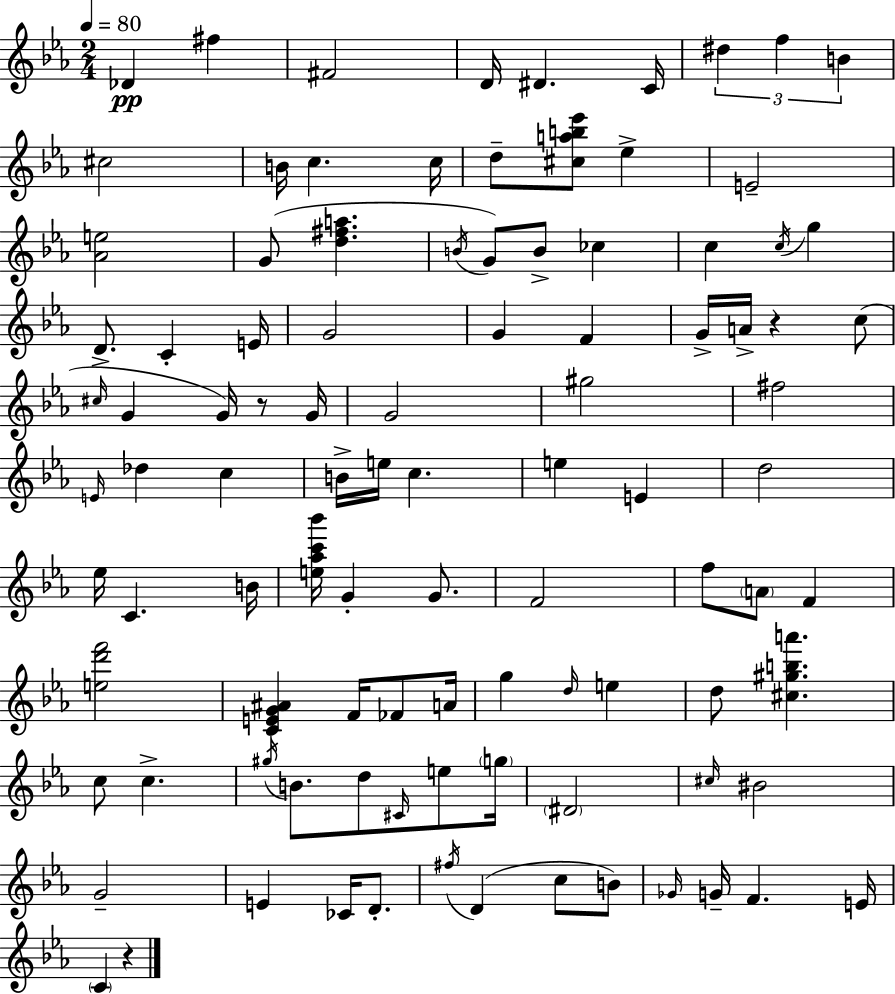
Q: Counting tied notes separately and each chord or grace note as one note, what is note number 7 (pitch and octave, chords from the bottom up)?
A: D#5